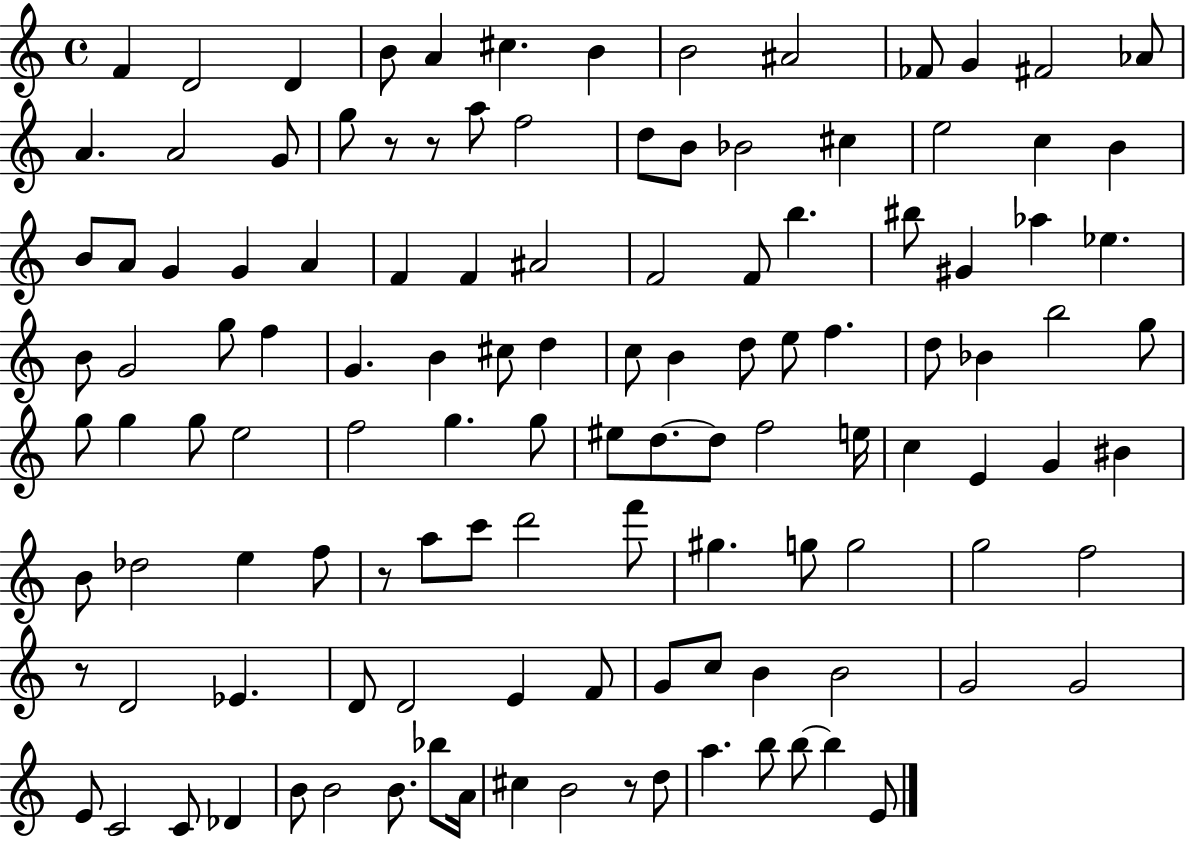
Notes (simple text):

F4/q D4/h D4/q B4/e A4/q C#5/q. B4/q B4/h A#4/h Fb4/e G4/q F#4/h Ab4/e A4/q. A4/h G4/e G5/e R/e R/e A5/e F5/h D5/e B4/e Bb4/h C#5/q E5/h C5/q B4/q B4/e A4/e G4/q G4/q A4/q F4/q F4/q A#4/h F4/h F4/e B5/q. B#5/e G#4/q Ab5/q Eb5/q. B4/e G4/h G5/e F5/q G4/q. B4/q C#5/e D5/q C5/e B4/q D5/e E5/e F5/q. D5/e Bb4/q B5/h G5/e G5/e G5/q G5/e E5/h F5/h G5/q. G5/e E#5/e D5/e. D5/e F5/h E5/s C5/q E4/q G4/q B#4/q B4/e Db5/h E5/q F5/e R/e A5/e C6/e D6/h F6/e G#5/q. G5/e G5/h G5/h F5/h R/e D4/h Eb4/q. D4/e D4/h E4/q F4/e G4/e C5/e B4/q B4/h G4/h G4/h E4/e C4/h C4/e Db4/q B4/e B4/h B4/e. Bb5/e A4/s C#5/q B4/h R/e D5/e A5/q. B5/e B5/e B5/q E4/e